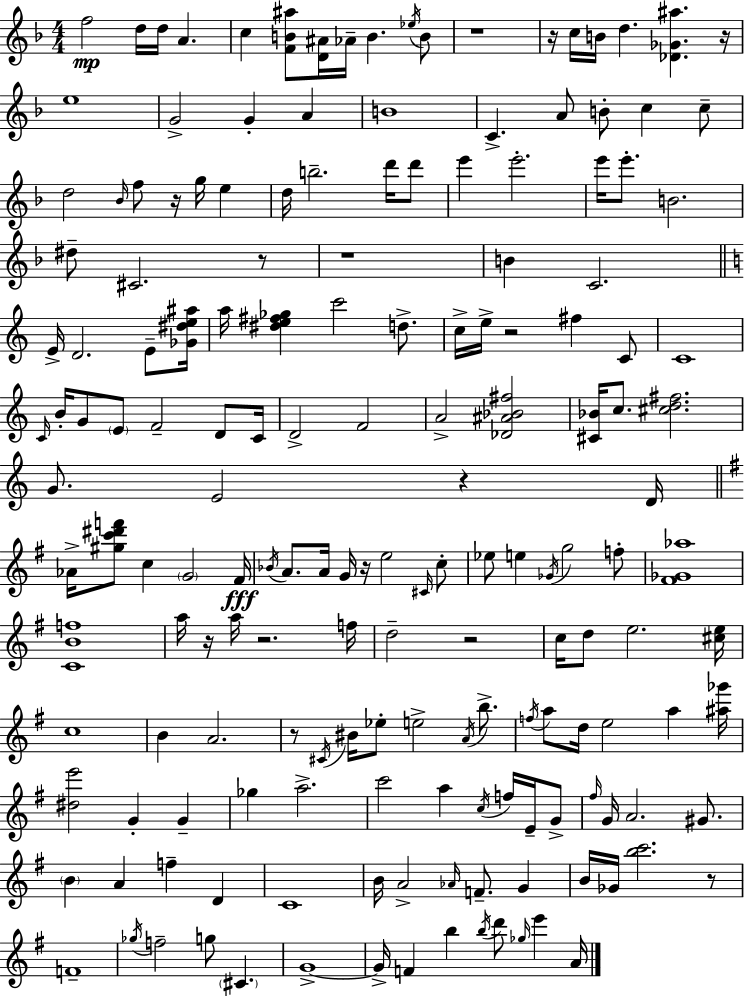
{
  \clef treble
  \numericTimeSignature
  \time 4/4
  \key f \major
  f''2\mp d''16 d''16 a'4. | c''4 <f' b' ais''>8 <d' ais'>16 aes'16-- b'4. \acciaccatura { ees''16 } b'8 | r1 | r16 c''16 b'16 d''4. <des' ges' ais''>4. r16 | \break e''1 | g'2-> g'4-. a'4 | b'1 | c'4.-> a'8 b'8-. c''4 c''8-- | \break d''2 \grace { bes'16 } f''8 r16 g''16 e''4 | d''16 b''2.-- d'''16 d'''8 | e'''4 e'''2.-. | e'''16 e'''8.-. b'2. | \break dis''8-- cis'2. r8 | r1 | b'4 c'2. | \bar "||" \break \key c \major e'16-> d'2. e'8-- <ges' dis'' e'' ais''>16 | a''16 <dis'' e'' fis'' ges''>4 c'''2 d''8.-> | c''16-> e''16-> r2 fis''4 c'8 | c'1 | \break \grace { c'16 } b'16-. g'8 \parenthesize e'8 f'2-- d'8 c'16 | d'2-> f'2 | a'2-> <des' ais' bes' fis''>2 | <cis' bes'>16 c''8. <cis'' d'' fis''>2. | \break g'8. e'2 r4 d'16 | \bar "||" \break \key e \minor aes'16-> <gis'' c''' dis''' f'''>8 c''4 \parenthesize g'2 fis'16\fff | \acciaccatura { bes'16 } a'8. a'16 g'16 r16 e''2 \grace { cis'16 } c''8-. | ees''8 e''4 \acciaccatura { ges'16 } g''2 f''8-. | <fis' ges' aes''>1 | \break <c' b' f''>1 | a''16 r16 a''16 r2. f''16 | d''2-- r2 | c''16 d''8 e''2. <cis'' e''>16 | \break c''1 | b'4 a'2. | r8 \acciaccatura { cis'16 } bis'16 ees''8-. e''2-> \acciaccatura { a'16 } b''8.-> | \acciaccatura { f''16 } a''8 d''16 e''2 a''4 <ais'' ges'''>16 | \break <dis'' e'''>2 g'4-. g'4-- | ges''4 a''2.-> | c'''2 a''4 \acciaccatura { c''16 } f''16 e'16-- g'8-> | \grace { fis''16 } g'16 a'2. gis'8. | \break \parenthesize b'4 a'4 f''4-- d'4 | c'1 | b'16 a'2-> \grace { aes'16 } f'8.-- g'4 | b'16 ges'16 <b'' c'''>2. r8 | \break f'1-- | \acciaccatura { ges''16 } f''2-- g''8 \parenthesize cis'4. | g'1->~ | g'16-> f'4 b''4 \acciaccatura { b''16 } d'''8 \grace { ges''16 } e'''4 a'16 | \break \bar "|."
}